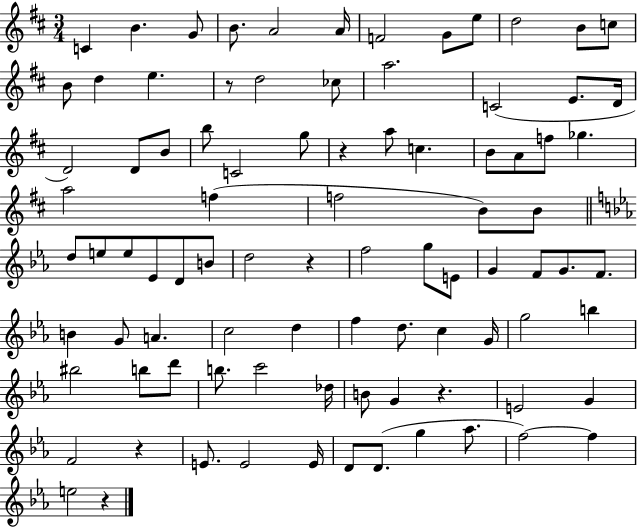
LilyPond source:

{
  \clef treble
  \numericTimeSignature
  \time 3/4
  \key d \major
  c'4 b'4. g'8 | b'8. a'2 a'16 | f'2 g'8 e''8 | d''2 b'8 c''8 | \break b'8 d''4 e''4. | r8 d''2 ces''8 | a''2. | c'2( e'8. d'16 | \break d'2) d'8 b'8 | b''8 c'2 g''8 | r4 a''8 c''4. | b'8 a'8 f''8 ges''4. | \break a''2 f''4( | f''2 b'8) b'8 | \bar "||" \break \key ees \major d''8 e''8 e''8 ees'8 d'8 b'8 | d''2 r4 | f''2 g''8 e'8 | g'4 f'8 g'8. f'8. | \break b'4 g'8 a'4. | c''2 d''4 | f''4 d''8. c''4 g'16 | g''2 b''4 | \break bis''2 b''8 d'''8 | b''8. c'''2 des''16 | b'8 g'4 r4. | e'2 g'4 | \break f'2 r4 | e'8. e'2 e'16 | d'8 d'8.( g''4 aes''8. | f''2~) f''4 | \break e''2 r4 | \bar "|."
}